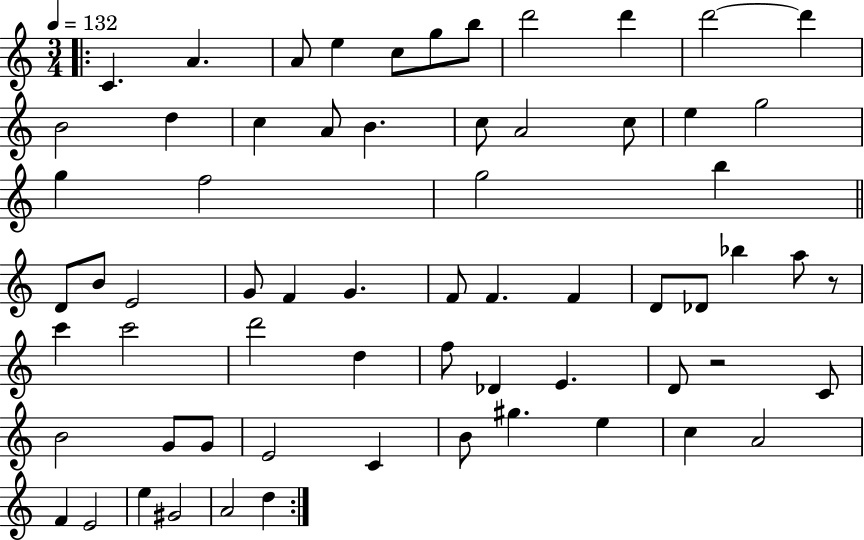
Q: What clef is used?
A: treble